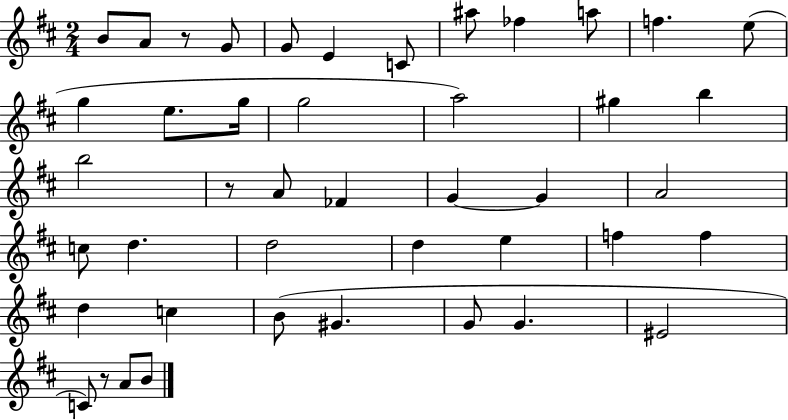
B4/e A4/e R/e G4/e G4/e E4/q C4/e A#5/e Fb5/q A5/e F5/q. E5/e G5/q E5/e. G5/s G5/h A5/h G#5/q B5/q B5/h R/e A4/e Fb4/q G4/q G4/q A4/h C5/e D5/q. D5/h D5/q E5/q F5/q F5/q D5/q C5/q B4/e G#4/q. G4/e G4/q. E#4/h C4/e R/e A4/e B4/e